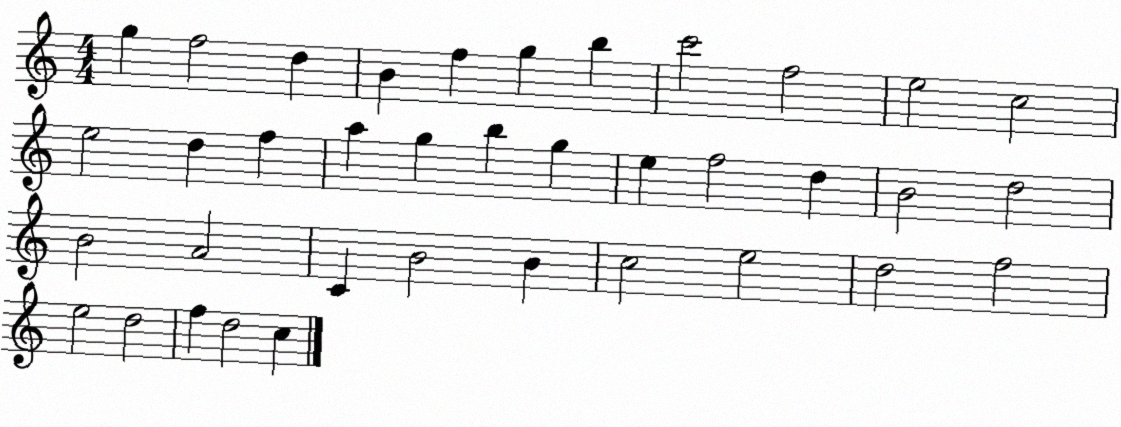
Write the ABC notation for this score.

X:1
T:
M:4/4
L:1/8
K:C
g2 f4 d2 | B2 f2 g2 b2 | c'4 f4 | e4 c4 |
e4 d2 f2 | a2 g2 b2 g2 | e2 f4 d2 | B4 d4 |
B4 A4 | C2 B4 B2 | c4 e4 | d4 f4 |
e4 d4 | f2 d4 c2 |]